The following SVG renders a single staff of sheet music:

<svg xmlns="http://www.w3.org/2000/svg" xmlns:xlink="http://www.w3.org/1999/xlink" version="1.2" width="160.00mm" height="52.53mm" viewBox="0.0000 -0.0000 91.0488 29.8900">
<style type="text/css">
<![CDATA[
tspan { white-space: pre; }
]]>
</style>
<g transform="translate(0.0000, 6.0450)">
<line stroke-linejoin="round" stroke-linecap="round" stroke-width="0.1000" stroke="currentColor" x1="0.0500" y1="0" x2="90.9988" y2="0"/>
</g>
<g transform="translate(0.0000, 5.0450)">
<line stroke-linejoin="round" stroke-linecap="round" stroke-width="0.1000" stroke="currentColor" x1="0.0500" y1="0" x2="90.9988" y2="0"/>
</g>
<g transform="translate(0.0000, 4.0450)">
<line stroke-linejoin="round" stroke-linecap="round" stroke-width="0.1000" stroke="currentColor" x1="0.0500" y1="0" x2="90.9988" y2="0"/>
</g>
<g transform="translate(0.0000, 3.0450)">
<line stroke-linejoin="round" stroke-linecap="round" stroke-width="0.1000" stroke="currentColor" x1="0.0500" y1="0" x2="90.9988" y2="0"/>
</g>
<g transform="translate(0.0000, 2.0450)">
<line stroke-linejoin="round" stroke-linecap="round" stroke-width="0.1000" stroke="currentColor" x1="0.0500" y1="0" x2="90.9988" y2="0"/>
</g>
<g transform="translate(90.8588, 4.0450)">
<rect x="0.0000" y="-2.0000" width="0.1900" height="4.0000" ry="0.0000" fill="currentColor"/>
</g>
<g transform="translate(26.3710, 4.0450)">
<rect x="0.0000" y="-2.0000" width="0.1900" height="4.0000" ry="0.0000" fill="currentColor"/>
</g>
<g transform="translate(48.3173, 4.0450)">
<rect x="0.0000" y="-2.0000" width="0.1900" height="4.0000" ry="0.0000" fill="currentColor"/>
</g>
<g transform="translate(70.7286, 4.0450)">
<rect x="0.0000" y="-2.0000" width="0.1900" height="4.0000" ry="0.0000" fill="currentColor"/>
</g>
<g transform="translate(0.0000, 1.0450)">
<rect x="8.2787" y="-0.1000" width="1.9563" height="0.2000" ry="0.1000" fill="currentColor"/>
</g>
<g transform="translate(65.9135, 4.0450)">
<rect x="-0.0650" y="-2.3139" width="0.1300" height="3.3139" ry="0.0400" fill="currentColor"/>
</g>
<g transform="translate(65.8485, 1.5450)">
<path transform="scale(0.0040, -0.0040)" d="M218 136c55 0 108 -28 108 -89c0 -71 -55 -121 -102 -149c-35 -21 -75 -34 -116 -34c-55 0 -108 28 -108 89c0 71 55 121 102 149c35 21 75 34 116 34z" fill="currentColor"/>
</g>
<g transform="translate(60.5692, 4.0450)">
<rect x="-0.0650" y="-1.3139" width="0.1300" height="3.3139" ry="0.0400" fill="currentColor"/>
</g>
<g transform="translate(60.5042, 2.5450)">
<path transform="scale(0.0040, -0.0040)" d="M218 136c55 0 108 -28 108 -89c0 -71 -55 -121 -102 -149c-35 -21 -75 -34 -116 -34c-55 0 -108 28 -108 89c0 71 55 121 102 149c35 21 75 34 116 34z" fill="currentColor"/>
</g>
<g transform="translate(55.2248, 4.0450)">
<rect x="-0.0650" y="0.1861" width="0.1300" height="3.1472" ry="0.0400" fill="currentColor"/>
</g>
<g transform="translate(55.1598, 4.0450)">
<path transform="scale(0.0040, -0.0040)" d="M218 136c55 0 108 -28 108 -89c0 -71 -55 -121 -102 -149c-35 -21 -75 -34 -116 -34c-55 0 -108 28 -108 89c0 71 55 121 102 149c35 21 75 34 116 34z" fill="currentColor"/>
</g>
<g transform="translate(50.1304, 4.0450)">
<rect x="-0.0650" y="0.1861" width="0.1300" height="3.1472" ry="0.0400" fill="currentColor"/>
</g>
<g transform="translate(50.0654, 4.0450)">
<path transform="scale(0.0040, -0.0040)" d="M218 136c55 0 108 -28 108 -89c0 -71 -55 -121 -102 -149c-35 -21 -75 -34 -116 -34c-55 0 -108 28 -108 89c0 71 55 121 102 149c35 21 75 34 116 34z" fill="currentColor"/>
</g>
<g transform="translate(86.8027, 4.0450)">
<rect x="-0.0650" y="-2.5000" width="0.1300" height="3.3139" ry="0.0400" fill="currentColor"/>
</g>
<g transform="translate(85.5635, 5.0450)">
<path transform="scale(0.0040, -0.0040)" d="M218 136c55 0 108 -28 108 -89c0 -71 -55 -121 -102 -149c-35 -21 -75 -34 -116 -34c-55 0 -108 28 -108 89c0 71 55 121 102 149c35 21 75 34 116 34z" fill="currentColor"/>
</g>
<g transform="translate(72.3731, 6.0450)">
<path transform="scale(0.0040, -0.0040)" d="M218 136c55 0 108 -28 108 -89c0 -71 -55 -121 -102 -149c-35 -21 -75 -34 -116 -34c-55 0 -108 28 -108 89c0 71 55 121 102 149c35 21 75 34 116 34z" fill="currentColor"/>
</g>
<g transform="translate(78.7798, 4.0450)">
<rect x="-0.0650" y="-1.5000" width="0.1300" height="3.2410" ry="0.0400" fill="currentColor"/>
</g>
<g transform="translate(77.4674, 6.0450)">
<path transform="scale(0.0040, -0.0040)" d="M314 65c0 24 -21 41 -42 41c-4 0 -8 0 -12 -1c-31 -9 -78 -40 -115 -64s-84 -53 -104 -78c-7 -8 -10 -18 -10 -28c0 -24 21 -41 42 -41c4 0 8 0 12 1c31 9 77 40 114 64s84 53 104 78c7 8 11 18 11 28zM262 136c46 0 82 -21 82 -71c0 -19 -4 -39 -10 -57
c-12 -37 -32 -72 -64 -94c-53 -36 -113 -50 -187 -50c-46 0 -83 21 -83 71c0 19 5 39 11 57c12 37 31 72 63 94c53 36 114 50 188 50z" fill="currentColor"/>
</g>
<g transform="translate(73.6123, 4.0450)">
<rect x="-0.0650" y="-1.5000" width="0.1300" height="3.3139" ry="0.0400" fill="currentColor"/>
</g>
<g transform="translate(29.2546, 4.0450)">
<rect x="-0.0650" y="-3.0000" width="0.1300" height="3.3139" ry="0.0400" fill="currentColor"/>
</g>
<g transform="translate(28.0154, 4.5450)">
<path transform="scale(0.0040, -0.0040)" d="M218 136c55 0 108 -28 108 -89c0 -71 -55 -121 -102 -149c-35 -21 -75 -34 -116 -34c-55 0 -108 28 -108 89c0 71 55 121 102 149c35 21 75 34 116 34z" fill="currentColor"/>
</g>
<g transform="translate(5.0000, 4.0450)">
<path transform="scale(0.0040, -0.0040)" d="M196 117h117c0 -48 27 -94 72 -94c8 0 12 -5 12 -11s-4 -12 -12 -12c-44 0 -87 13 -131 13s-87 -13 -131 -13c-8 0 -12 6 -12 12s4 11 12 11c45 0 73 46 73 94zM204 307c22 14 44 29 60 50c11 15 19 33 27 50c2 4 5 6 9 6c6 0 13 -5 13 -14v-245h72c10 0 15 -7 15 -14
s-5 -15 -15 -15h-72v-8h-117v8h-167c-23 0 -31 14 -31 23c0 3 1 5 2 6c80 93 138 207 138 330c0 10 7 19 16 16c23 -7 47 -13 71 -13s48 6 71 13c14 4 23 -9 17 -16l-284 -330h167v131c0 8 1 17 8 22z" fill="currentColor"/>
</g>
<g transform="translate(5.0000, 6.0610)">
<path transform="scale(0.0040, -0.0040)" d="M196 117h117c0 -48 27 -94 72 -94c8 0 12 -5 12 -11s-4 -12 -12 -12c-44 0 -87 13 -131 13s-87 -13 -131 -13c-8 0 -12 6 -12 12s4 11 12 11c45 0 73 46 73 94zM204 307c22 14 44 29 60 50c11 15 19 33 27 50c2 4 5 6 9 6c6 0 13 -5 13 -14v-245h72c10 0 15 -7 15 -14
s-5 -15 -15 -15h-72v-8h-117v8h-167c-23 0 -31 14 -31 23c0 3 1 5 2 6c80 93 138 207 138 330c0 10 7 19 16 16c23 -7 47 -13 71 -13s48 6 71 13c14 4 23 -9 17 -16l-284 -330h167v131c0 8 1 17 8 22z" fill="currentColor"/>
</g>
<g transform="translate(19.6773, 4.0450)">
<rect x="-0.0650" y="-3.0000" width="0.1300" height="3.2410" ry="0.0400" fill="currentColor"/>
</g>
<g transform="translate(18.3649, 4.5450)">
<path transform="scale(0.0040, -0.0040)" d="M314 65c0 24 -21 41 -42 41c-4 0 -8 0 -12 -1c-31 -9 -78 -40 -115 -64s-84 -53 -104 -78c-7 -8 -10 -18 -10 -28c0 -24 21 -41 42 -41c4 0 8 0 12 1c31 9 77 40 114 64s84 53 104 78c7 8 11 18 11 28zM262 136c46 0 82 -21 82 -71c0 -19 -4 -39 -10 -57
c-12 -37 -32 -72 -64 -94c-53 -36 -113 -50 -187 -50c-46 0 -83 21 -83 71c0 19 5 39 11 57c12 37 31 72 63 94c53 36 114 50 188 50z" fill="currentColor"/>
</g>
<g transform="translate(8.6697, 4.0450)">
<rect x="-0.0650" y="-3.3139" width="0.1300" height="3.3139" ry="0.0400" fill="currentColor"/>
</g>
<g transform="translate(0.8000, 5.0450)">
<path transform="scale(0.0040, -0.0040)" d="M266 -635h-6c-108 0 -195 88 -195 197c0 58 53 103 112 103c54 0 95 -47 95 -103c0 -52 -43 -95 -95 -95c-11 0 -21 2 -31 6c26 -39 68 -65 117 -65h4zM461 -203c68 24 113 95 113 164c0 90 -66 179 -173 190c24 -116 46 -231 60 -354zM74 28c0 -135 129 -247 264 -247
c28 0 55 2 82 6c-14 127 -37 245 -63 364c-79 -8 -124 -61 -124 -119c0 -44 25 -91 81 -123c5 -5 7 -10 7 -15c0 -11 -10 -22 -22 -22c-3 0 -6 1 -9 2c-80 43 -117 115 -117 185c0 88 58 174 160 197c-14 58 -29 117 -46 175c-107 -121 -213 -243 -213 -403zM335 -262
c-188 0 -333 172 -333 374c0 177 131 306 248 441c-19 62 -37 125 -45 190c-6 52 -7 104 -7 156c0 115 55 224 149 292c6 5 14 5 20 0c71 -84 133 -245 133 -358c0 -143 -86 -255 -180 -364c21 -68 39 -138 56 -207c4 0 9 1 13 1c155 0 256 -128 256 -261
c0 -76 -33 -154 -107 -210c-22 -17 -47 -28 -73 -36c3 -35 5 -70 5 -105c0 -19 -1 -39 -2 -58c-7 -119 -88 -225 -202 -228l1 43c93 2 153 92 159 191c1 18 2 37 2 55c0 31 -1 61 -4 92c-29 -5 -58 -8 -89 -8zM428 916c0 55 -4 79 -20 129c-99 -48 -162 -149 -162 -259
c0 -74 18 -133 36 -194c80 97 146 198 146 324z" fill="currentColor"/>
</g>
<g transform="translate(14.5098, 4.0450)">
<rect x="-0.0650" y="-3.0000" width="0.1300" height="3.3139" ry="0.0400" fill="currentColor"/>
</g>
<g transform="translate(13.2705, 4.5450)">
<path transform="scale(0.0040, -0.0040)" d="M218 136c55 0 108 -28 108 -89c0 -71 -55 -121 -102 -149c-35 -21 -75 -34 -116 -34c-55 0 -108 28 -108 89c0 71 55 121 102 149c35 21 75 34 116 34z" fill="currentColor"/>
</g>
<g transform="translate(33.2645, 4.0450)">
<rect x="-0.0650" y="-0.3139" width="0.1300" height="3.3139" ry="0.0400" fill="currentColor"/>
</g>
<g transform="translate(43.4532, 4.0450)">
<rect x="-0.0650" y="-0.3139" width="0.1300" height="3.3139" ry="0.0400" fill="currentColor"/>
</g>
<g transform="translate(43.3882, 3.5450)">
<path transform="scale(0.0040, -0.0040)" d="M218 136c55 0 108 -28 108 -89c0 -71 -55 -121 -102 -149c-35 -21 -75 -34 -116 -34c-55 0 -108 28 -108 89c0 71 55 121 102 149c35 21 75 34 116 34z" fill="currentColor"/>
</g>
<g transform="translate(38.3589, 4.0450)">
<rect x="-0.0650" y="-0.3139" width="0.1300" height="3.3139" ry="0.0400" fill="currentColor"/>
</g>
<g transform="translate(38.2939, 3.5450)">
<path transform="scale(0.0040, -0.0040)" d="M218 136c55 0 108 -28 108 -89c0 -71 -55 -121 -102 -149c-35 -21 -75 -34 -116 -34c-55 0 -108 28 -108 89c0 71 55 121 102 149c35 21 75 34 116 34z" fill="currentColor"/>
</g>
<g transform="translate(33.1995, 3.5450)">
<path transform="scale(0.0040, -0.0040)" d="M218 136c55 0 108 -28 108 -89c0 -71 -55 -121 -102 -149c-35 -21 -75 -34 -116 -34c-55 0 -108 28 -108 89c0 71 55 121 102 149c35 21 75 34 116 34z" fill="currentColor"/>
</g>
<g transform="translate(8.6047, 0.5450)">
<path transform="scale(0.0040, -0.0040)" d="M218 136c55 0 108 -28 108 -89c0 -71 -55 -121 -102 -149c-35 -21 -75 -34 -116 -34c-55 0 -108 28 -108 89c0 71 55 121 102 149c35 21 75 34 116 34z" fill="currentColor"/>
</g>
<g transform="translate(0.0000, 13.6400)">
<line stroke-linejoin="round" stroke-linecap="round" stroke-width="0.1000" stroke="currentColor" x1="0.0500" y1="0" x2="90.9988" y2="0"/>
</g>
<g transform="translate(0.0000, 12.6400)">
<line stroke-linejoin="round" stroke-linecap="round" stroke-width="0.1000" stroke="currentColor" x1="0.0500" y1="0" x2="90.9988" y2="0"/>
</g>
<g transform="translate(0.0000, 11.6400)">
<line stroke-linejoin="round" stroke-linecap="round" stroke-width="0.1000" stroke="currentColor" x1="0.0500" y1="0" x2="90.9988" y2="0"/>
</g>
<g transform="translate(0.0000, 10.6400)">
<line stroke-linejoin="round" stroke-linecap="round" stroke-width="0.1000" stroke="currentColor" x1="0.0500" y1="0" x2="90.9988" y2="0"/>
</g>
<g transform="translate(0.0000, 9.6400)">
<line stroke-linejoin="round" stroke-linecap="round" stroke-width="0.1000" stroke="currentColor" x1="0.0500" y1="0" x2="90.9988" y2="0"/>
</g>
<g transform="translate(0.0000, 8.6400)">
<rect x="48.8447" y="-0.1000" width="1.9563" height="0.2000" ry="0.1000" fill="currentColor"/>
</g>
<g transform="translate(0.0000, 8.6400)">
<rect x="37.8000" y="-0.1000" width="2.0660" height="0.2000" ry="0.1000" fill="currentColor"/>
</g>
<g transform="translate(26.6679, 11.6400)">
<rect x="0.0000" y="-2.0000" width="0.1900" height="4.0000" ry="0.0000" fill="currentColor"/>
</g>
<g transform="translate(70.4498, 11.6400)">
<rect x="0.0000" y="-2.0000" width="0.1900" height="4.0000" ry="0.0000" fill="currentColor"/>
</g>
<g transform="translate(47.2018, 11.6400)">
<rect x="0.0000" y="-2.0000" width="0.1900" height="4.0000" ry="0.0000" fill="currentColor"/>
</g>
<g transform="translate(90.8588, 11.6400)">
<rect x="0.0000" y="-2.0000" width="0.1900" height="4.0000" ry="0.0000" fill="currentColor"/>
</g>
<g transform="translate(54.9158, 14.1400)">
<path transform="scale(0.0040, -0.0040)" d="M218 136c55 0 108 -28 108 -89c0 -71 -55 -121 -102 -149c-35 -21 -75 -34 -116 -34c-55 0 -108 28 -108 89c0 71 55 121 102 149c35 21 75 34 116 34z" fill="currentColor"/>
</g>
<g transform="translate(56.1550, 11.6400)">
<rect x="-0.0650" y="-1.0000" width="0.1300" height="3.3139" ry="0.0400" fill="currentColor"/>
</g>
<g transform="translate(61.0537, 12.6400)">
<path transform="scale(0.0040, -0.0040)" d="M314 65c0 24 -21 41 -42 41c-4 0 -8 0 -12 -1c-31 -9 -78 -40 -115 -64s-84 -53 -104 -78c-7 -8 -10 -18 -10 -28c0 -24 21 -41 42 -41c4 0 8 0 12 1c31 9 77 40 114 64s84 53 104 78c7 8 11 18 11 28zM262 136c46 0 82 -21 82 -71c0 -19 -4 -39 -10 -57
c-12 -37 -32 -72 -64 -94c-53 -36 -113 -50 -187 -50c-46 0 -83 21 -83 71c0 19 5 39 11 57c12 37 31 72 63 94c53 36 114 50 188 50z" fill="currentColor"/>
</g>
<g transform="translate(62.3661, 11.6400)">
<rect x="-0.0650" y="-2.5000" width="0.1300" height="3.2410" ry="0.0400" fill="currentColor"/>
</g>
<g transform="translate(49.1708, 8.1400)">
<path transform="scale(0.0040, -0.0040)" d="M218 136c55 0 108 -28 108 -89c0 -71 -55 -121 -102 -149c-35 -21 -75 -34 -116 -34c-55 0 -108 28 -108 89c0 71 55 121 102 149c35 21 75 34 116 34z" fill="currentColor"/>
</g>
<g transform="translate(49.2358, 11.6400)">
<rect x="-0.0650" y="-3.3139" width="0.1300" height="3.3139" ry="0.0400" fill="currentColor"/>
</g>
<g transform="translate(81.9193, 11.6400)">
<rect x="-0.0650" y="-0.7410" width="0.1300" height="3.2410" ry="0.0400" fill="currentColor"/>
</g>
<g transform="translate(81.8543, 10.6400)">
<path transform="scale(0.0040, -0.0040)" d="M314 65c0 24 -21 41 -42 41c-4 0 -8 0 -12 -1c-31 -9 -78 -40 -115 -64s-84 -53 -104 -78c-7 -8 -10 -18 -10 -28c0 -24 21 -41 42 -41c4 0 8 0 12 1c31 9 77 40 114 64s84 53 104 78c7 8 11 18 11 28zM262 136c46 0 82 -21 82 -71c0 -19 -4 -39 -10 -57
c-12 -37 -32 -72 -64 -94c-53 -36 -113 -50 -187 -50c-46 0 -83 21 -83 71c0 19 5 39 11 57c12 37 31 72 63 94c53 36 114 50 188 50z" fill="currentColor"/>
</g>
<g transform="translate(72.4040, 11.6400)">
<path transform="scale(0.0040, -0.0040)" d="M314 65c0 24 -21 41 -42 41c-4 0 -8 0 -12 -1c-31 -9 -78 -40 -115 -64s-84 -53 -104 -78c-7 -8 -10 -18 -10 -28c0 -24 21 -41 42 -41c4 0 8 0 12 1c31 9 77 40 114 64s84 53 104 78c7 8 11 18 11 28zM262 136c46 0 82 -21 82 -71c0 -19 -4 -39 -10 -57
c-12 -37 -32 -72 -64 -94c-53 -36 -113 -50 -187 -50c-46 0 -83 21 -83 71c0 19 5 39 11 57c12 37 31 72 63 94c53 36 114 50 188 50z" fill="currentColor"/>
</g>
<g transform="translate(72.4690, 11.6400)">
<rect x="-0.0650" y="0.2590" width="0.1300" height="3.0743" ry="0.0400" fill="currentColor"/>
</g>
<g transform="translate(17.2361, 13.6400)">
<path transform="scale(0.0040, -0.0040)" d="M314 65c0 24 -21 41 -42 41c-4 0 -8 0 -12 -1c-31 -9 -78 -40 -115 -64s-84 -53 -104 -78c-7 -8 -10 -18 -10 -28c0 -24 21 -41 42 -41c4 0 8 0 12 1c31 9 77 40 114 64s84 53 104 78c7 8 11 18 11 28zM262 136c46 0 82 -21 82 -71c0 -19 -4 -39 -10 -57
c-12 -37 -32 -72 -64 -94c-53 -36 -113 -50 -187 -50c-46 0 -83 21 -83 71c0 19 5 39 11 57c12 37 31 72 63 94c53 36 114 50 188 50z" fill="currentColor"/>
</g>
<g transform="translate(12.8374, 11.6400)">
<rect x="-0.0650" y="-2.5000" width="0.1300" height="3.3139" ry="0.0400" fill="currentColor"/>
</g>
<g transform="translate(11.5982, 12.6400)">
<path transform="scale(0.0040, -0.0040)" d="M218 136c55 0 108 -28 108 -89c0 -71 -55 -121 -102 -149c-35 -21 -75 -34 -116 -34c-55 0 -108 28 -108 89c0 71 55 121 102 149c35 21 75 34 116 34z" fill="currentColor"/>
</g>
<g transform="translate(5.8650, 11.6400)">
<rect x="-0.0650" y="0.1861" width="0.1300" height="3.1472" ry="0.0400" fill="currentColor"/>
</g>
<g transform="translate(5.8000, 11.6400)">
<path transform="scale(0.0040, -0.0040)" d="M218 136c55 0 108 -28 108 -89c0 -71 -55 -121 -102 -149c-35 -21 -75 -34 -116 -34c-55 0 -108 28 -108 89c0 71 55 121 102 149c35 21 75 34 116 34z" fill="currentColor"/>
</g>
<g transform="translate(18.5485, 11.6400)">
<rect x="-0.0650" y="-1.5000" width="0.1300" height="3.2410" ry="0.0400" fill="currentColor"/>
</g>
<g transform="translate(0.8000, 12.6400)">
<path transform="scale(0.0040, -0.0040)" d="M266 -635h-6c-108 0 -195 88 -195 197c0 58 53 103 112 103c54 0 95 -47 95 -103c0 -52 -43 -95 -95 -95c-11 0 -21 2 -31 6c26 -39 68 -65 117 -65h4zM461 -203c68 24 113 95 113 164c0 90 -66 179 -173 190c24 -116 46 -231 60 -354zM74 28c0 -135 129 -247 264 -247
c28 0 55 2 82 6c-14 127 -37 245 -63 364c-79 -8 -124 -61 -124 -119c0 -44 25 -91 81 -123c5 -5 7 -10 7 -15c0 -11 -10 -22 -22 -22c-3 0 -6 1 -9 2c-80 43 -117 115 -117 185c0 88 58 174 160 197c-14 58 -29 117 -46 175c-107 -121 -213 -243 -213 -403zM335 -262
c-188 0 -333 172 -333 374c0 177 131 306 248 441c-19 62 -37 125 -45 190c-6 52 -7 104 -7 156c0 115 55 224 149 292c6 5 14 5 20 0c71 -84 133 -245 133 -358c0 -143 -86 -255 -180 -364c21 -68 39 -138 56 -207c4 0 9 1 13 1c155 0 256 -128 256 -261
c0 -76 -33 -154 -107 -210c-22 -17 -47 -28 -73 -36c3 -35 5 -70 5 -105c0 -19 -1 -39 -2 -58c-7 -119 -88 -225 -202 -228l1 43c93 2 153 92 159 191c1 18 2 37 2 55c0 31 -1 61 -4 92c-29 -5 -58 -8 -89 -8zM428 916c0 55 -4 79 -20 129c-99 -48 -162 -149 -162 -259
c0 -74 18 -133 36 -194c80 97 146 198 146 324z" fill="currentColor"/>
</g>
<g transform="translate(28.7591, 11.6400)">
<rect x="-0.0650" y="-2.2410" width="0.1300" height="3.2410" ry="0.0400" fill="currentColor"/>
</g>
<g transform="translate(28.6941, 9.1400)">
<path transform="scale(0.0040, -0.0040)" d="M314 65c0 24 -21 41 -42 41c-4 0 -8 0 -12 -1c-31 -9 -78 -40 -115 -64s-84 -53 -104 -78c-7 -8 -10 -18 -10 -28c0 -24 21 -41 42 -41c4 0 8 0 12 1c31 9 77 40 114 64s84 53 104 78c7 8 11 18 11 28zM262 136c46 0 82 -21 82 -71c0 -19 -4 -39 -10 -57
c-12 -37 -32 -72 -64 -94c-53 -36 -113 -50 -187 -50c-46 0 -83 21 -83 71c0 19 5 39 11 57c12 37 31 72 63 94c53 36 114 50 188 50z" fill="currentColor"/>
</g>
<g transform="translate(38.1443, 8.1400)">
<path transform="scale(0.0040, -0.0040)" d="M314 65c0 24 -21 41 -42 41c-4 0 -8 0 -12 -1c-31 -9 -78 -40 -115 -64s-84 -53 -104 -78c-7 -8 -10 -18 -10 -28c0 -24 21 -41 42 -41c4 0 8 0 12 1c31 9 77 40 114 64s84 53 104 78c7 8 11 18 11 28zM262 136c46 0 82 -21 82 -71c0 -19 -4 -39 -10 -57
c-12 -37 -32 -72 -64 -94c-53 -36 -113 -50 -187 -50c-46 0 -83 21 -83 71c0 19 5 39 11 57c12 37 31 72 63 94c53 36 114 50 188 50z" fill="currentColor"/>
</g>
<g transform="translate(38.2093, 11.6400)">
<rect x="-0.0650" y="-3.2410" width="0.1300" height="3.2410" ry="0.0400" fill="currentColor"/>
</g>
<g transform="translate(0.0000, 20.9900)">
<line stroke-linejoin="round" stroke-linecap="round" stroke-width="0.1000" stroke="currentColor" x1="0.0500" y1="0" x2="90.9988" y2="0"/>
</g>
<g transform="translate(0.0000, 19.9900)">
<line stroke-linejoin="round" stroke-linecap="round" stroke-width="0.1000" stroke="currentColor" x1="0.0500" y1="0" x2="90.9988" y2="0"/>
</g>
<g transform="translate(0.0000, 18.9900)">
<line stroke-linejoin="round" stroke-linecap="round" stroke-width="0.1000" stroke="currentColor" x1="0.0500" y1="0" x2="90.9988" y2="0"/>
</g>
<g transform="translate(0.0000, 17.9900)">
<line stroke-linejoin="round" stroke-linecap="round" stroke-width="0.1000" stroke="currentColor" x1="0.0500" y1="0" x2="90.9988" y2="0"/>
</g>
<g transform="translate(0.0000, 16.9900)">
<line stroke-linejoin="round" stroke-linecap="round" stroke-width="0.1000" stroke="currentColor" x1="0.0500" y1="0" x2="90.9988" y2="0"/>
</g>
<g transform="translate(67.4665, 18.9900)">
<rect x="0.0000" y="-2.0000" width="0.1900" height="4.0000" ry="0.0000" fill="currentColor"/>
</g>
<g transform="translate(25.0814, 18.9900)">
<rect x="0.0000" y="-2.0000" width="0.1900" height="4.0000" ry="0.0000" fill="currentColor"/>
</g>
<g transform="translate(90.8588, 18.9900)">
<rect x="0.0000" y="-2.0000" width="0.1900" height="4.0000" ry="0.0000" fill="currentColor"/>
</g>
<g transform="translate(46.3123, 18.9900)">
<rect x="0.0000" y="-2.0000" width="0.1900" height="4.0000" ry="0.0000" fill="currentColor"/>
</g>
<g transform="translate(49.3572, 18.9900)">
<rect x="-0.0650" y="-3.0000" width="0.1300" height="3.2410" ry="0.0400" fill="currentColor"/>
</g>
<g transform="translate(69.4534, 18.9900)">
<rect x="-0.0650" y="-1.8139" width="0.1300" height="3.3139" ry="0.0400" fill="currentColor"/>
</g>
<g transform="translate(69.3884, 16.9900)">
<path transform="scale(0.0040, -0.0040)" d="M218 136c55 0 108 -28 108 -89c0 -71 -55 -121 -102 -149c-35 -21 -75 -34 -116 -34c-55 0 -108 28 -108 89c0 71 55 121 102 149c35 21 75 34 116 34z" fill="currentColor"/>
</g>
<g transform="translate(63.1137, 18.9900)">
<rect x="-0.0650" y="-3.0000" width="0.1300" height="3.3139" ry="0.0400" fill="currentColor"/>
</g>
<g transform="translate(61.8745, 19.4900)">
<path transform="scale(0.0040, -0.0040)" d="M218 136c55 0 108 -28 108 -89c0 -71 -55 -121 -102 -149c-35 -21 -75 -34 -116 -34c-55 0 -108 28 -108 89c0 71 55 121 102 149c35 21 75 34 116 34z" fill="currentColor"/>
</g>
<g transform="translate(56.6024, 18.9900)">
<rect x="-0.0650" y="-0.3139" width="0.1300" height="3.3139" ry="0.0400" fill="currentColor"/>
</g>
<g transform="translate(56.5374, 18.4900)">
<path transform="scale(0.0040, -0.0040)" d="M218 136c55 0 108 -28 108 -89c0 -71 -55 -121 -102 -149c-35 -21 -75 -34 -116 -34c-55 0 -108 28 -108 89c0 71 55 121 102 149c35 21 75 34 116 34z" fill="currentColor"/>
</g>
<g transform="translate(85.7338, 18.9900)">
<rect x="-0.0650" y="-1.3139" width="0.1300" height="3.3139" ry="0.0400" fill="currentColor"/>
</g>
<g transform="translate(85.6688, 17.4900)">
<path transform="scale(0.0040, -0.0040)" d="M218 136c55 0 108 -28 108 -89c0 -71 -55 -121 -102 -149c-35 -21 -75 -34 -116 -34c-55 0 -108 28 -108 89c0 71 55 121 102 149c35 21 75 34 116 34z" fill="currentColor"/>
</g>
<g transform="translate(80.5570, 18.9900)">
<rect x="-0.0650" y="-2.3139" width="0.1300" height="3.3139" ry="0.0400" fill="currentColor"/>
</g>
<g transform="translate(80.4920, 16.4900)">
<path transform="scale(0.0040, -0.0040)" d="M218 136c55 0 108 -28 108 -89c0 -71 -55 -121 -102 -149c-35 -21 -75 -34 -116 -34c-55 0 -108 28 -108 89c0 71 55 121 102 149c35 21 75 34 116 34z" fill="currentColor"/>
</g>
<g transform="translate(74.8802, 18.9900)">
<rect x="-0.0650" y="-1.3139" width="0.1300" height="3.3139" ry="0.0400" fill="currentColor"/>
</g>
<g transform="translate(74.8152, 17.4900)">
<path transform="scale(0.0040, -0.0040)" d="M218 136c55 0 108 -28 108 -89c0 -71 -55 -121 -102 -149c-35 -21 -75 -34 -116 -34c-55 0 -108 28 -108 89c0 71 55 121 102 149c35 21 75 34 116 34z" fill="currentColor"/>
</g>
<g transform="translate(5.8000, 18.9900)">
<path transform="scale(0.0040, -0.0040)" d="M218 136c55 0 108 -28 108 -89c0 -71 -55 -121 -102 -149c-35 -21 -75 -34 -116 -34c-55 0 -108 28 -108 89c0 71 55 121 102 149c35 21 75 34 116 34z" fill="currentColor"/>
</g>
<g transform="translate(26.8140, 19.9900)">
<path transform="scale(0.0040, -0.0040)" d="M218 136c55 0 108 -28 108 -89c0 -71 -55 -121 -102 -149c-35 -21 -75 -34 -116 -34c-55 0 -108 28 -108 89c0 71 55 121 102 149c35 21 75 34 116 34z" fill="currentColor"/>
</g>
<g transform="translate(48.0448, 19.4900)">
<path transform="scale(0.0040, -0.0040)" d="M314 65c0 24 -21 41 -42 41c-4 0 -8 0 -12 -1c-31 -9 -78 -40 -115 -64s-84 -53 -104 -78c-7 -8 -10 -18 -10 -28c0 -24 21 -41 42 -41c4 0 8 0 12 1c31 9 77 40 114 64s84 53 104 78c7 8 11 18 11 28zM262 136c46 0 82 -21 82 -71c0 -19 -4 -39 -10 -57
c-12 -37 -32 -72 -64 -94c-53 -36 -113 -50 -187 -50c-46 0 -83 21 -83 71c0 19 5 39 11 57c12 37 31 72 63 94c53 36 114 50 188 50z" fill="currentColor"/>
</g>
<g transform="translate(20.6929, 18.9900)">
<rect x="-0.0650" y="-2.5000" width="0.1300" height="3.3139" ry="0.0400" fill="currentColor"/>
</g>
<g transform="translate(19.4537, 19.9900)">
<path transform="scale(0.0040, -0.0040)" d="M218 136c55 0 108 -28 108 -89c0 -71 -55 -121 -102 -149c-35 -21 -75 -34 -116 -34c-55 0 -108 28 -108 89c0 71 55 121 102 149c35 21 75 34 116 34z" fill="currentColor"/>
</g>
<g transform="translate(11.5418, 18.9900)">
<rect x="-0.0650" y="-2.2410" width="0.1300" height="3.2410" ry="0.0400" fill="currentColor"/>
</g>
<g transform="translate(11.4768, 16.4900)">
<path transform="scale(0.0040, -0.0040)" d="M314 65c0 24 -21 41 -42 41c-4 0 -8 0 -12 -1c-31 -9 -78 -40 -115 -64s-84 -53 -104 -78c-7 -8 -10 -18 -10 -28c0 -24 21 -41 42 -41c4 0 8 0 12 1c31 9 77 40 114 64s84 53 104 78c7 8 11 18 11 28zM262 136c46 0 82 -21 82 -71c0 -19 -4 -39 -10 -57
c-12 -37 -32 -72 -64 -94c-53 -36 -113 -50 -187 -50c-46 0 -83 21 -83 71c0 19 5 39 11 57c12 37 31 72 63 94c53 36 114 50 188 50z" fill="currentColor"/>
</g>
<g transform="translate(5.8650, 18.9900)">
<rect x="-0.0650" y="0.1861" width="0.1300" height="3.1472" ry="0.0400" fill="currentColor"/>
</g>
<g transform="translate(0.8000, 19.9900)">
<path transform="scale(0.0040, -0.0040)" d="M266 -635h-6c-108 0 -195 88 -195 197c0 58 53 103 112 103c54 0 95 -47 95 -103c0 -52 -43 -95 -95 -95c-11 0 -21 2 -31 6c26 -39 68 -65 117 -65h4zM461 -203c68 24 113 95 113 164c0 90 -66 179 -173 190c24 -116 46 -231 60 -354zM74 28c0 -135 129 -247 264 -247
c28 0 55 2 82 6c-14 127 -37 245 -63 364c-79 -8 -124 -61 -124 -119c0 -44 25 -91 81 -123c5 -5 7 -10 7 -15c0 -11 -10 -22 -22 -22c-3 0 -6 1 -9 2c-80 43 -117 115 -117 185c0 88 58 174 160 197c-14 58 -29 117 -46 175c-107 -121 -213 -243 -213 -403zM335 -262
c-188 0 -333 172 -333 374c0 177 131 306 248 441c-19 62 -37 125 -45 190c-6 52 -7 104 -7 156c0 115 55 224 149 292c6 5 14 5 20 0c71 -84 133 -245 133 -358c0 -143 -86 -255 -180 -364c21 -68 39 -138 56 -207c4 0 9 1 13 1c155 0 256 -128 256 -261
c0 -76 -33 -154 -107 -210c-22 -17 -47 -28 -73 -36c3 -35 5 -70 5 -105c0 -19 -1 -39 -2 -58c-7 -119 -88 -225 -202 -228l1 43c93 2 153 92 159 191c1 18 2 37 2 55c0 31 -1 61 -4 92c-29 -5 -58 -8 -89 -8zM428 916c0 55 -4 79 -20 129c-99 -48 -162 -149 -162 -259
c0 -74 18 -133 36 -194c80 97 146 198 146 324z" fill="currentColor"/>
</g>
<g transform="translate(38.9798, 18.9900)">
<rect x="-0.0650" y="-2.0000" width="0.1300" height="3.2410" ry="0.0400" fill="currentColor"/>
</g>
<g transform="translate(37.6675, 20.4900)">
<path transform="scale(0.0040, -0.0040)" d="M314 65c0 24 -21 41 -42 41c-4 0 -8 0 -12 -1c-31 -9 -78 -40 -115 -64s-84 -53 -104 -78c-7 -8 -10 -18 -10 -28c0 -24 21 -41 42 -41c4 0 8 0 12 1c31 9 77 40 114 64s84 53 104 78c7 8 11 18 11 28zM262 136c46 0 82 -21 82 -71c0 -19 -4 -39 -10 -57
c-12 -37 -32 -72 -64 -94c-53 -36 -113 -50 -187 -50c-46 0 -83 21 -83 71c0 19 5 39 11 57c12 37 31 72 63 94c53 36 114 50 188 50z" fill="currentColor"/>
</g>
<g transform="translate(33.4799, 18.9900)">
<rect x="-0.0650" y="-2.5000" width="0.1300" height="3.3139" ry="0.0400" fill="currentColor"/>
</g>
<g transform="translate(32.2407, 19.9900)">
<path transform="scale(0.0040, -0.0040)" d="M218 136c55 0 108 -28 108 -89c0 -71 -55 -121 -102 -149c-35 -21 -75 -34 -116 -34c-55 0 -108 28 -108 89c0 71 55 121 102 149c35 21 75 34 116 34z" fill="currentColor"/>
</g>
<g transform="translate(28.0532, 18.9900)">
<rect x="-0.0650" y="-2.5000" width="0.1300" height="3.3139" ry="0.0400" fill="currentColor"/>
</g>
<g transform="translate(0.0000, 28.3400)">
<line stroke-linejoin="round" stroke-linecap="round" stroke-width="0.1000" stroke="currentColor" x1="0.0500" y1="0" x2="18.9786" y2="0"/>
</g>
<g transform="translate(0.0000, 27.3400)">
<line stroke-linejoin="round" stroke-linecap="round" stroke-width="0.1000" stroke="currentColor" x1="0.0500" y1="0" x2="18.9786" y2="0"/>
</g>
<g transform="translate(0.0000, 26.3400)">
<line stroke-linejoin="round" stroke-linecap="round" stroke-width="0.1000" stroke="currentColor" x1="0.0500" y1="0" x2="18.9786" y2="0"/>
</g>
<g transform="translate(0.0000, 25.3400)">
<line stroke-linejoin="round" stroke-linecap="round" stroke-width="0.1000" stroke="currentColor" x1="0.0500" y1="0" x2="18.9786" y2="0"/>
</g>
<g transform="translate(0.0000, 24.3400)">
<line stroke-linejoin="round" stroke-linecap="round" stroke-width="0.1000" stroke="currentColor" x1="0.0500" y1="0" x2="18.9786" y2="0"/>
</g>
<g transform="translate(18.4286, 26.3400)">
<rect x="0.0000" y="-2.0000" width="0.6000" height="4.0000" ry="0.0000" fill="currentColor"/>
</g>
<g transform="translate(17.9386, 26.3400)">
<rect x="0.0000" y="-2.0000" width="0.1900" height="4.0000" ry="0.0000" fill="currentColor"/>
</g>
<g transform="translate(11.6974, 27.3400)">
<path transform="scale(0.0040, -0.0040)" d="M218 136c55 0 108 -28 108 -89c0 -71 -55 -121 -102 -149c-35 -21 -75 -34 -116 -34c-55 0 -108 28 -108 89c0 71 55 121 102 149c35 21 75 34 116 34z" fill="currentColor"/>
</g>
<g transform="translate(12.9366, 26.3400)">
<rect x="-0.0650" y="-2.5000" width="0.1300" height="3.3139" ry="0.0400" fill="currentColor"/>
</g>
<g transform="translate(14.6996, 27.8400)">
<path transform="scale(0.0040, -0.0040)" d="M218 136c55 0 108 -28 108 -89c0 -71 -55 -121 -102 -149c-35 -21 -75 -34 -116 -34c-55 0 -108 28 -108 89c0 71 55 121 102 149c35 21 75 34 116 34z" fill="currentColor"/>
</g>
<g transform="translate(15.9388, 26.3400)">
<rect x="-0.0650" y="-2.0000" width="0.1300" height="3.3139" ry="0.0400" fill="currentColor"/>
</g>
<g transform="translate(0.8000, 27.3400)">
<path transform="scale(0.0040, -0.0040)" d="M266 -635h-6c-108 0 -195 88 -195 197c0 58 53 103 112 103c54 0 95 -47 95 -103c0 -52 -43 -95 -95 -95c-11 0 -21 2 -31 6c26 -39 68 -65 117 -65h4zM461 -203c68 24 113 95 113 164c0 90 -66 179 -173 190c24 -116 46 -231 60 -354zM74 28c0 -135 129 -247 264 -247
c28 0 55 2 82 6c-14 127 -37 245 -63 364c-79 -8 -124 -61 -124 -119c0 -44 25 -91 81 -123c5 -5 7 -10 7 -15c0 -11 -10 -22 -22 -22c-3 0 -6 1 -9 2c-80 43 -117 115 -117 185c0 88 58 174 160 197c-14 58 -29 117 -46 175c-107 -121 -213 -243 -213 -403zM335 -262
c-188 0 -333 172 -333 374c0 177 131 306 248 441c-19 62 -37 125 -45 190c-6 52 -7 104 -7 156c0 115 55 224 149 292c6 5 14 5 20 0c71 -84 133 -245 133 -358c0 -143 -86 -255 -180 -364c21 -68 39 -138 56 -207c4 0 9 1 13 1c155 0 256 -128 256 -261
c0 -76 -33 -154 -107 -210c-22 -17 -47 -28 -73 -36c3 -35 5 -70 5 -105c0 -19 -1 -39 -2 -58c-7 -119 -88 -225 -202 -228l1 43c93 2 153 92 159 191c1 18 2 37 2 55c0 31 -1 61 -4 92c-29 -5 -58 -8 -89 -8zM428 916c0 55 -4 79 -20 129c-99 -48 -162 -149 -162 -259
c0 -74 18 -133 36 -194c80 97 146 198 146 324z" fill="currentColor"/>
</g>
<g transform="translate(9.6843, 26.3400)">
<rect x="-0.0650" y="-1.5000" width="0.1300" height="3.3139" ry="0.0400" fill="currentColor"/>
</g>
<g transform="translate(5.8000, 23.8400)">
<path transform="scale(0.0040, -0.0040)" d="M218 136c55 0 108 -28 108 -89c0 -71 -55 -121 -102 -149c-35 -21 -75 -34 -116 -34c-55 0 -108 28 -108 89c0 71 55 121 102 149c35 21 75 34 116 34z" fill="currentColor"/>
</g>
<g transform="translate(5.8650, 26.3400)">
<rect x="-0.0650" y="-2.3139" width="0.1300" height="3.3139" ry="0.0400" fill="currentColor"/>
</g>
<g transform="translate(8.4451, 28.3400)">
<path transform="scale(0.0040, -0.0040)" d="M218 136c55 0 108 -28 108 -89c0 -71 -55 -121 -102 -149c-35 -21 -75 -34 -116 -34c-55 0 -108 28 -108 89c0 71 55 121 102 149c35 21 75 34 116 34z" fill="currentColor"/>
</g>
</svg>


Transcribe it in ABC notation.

X:1
T:
M:4/4
L:1/8
K:C
b2 A2 A4 | A2 c2 c2 c2 | B2 B2 e2 g2 | E2 E4 G2 |
B2 G2 E4 | g4 b4 | b2 D2 G4 | B4 d4 |
B2 g4 G2 | G2 G2 F4 | A4 c2 A2 | f2 e2 g2 e2 |
g2 E2 G2 F2 |]